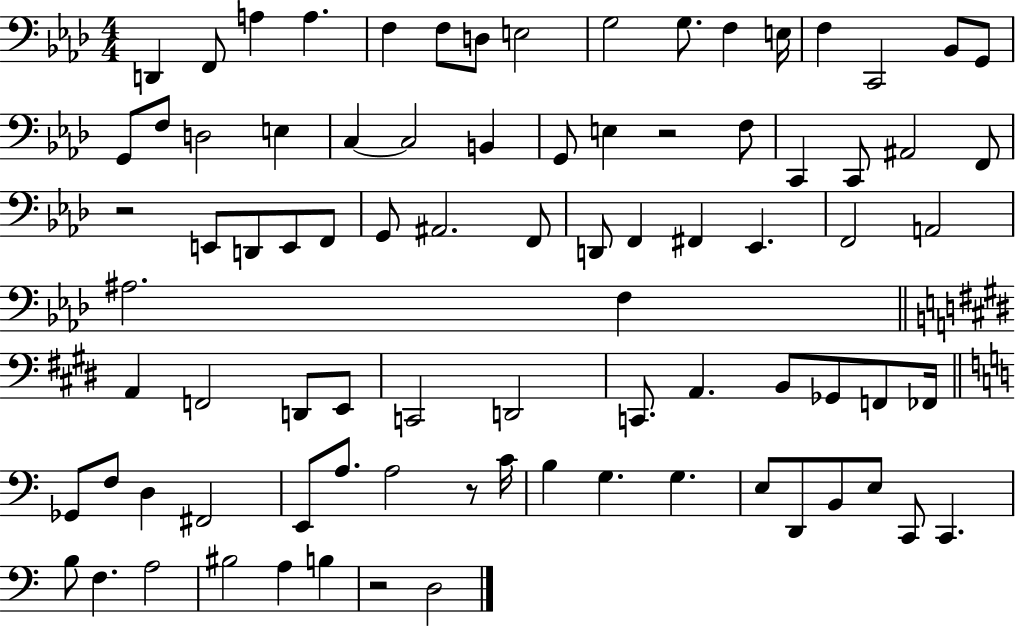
{
  \clef bass
  \numericTimeSignature
  \time 4/4
  \key aes \major
  d,4 f,8 a4 a4. | f4 f8 d8 e2 | g2 g8. f4 e16 | f4 c,2 bes,8 g,8 | \break g,8 f8 d2 e4 | c4~ c2 b,4 | g,8 e4 r2 f8 | c,4 c,8 ais,2 f,8 | \break r2 e,8 d,8 e,8 f,8 | g,8 ais,2. f,8 | d,8 f,4 fis,4 ees,4. | f,2 a,2 | \break ais2. f4 | \bar "||" \break \key e \major a,4 f,2 d,8 e,8 | c,2 d,2 | c,8. a,4. b,8 ges,8 f,8 fes,16 | \bar "||" \break \key a \minor ges,8 f8 d4 fis,2 | e,8 a8. a2 r8 c'16 | b4 g4. g4. | e8 d,8 b,8 e8 c,8 c,4. | \break b8 f4. a2 | bis2 a4 b4 | r2 d2 | \bar "|."
}